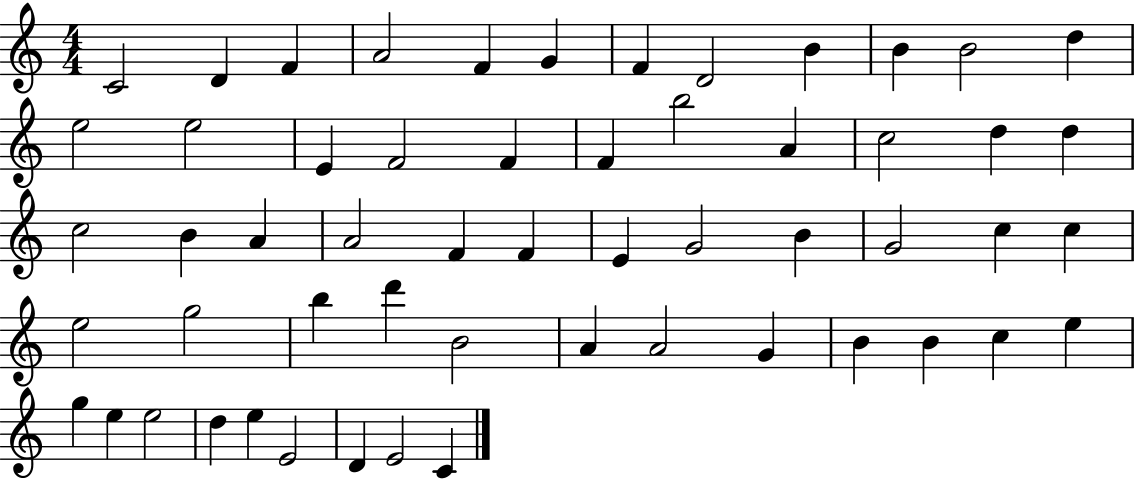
X:1
T:
M:4/4
L:1/8
K:C
C4 D2 F2 | A4 F2 G2 | F2 D4 B2 | B2 B4 d2 |
e4 e4 | E2 F4 F2 | F2 b4 A2 | c4 d2 d2 |
c4 B2 A2 | A4 F2 F2 | E2 G4 B2 | G4 c2 c2 |
e4 g4 | b2 d'2 B4 | A2 A4 G2 | B2 B2 c2 e2 |
g2 e2 e4 | d2 e2 E4 | D2 E4 C2 |]